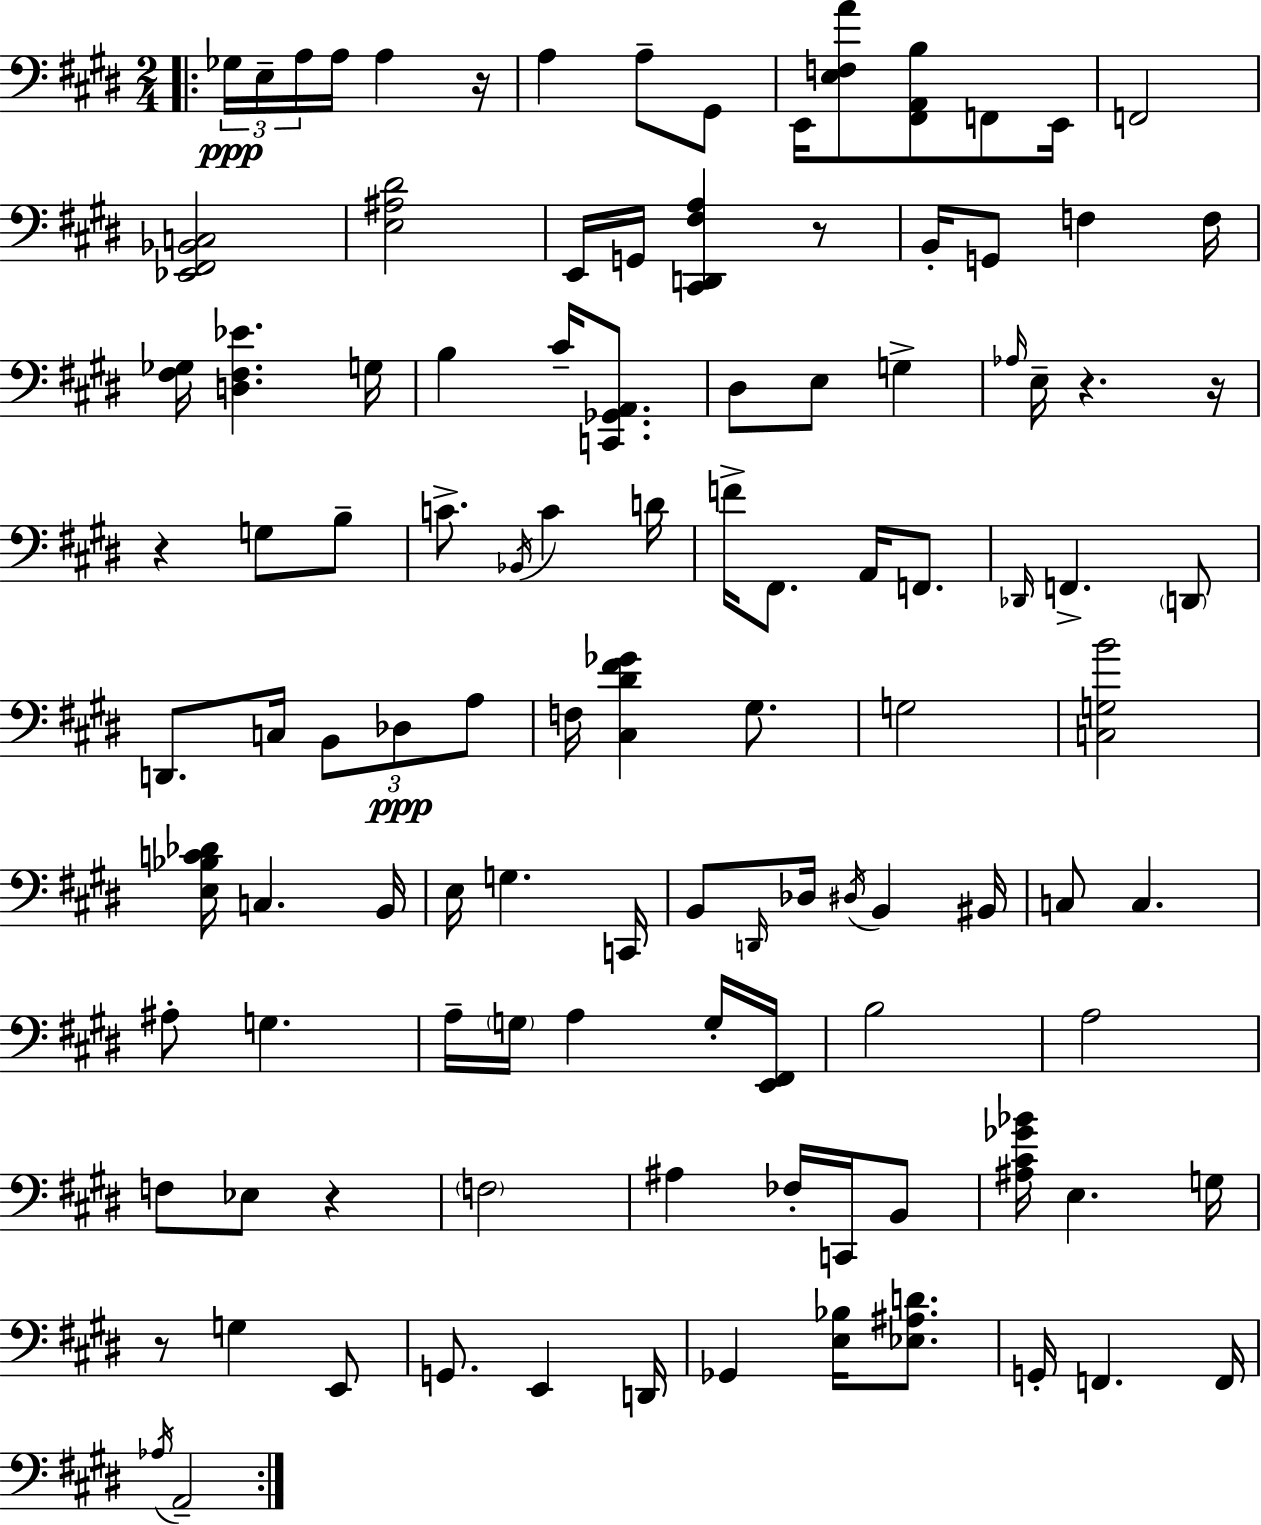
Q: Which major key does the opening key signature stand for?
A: E major